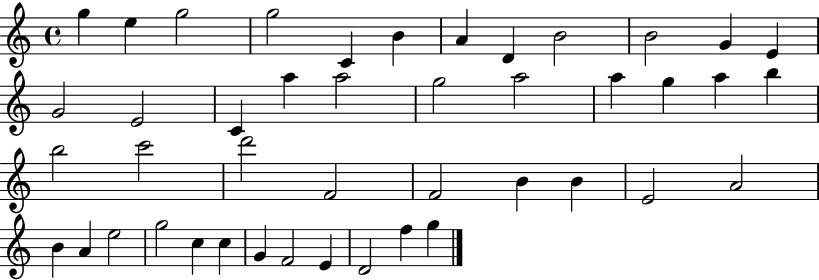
{
  \clef treble
  \time 4/4
  \defaultTimeSignature
  \key c \major
  g''4 e''4 g''2 | g''2 c'4 b'4 | a'4 d'4 b'2 | b'2 g'4 e'4 | \break g'2 e'2 | c'4 a''4 a''2 | g''2 a''2 | a''4 g''4 a''4 b''4 | \break b''2 c'''2 | d'''2 f'2 | f'2 b'4 b'4 | e'2 a'2 | \break b'4 a'4 e''2 | g''2 c''4 c''4 | g'4 f'2 e'4 | d'2 f''4 g''4 | \break \bar "|."
}